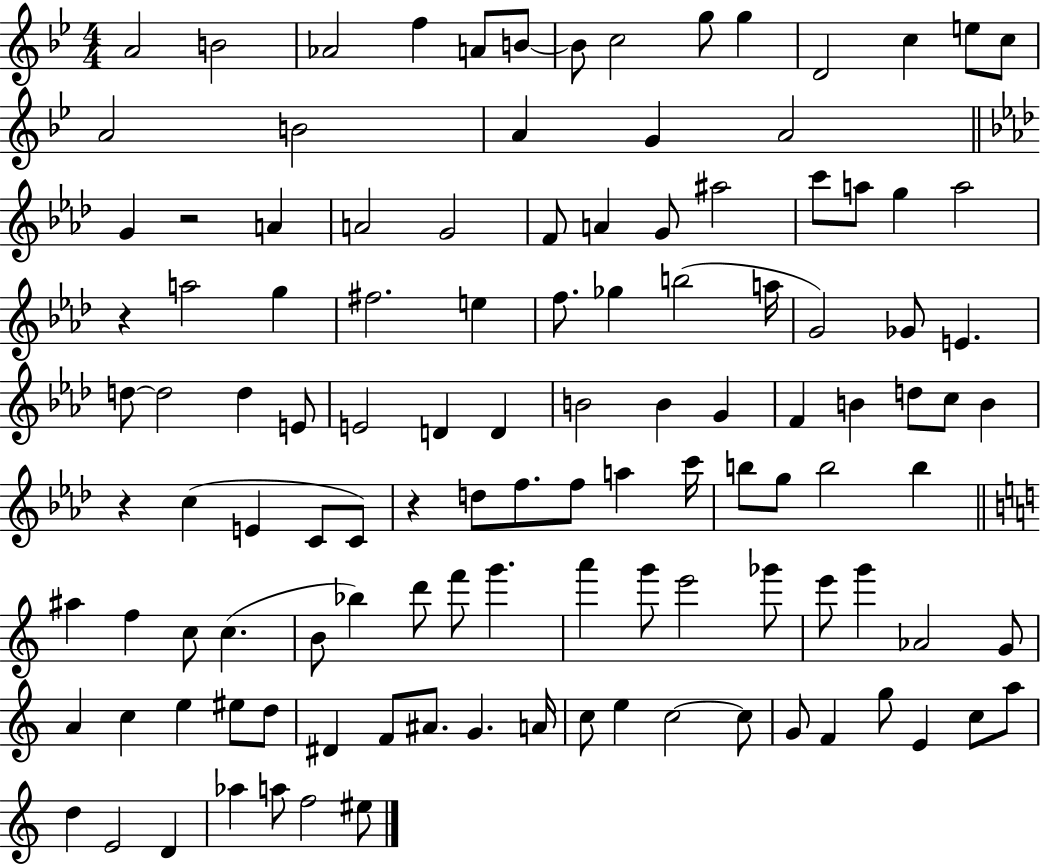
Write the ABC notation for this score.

X:1
T:
M:4/4
L:1/8
K:Bb
A4 =B4 | _A4 f2 =A =B- | =B c4 g g2 | D4 c2 =e c |
A4 =B4 | A2 G2 A4 ||
K:Ab
G2 z4 =A2 | =A4 G4 | F =A2 G ^a4 | c' =a g2 =a4 |
z2 =a4 g2 | ^f6 =e2 | f3/2 _g2 (=b4 =a/2 | G4) _G =E3 |
=d- =d4 =d2 =E | =E4 =D2 =D2 | =B4 =B2 G2 | F2 =B2 =d c =B2 |
z2 (c2 =E2 C C) | z2 =d f3/2 f =a2 c'/2 | =b g =b4 =b2 ||
K:C
^a2 f2 c (c3 | B _b2) d' f' g'3 | a'2 g' e'4 _g' | e' g'2 _A4 G |
A2 c2 e2 ^e d | ^D2 F ^A3/2 G3 =A/2 | c e2 c4- c | G F2 g E2 c a |
d2 E4 D2 | _a2 =a f4 ^e |]